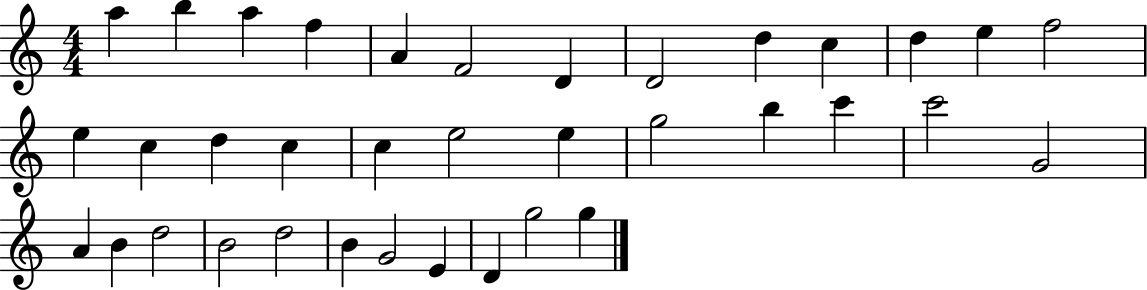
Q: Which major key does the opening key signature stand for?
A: C major